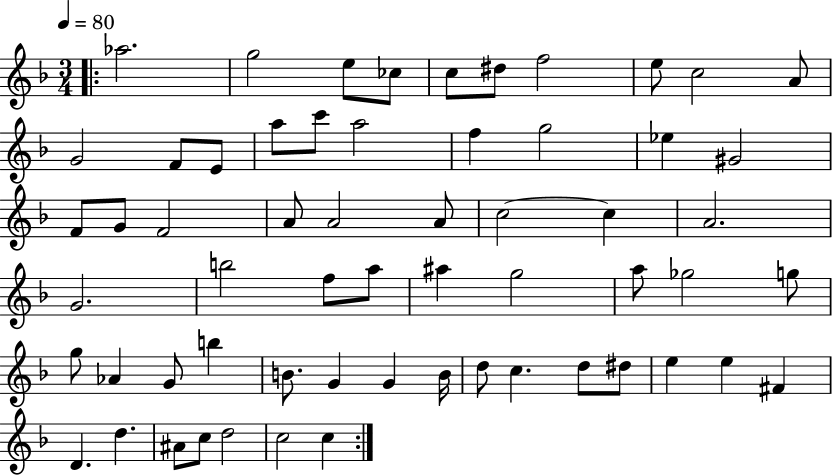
X:1
T:
M:3/4
L:1/8
Q:1/4=80
K:F
|: _a6 | g4 e _c | c ^d f4 | e c4 A |
G4 F E | a c' a4 | f2 g4 | _e2 ^G4 |
F G F4 | A A4 A | c4- c2 | A6 |
G6 | =b4 f a | ^a2 g4 | a _g4 =g |
g _A2 G =b2 | =B3/2 G2 G2 =B/2 | d c3 d ^d | e2 e2 ^F2 |
D3 d3 | ^A c d4 | c4 c2 :|